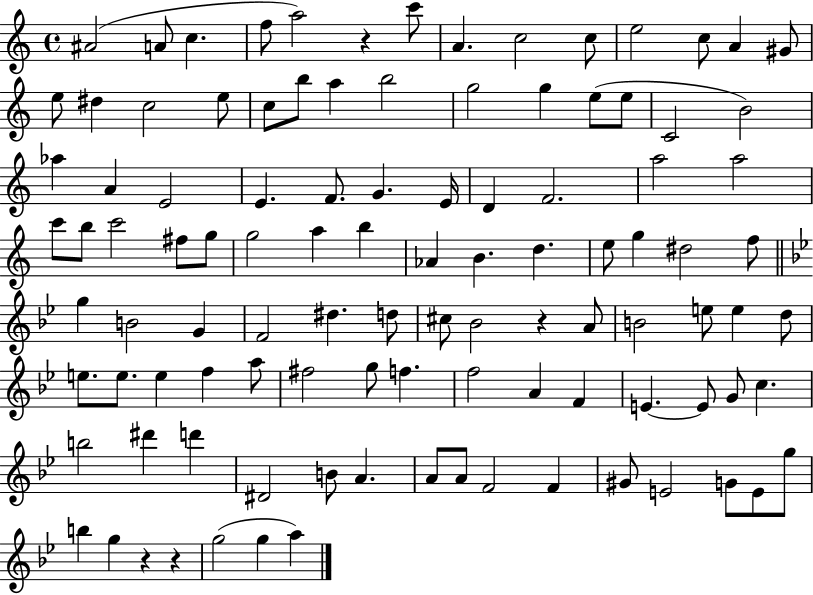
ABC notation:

X:1
T:
M:C
L:1/8
K:C
(^A4 =A c3 | f a4) z2 c' | A3 c4 c | e4 c A2 ^G |
e ^d2 c4 e | c b a2 b4 | g4 g2 (e e | C4 B4) |
_a2 =A2 E4 | E3 F3/2 G3 E/2 | D2 F6 | a4 a4 |
c' b c'4 ^f g | g4 a2 b2 | _A2 B3 d3 | e g2 ^d4 f ||
K:Bb
g2 =B4 G2 | F4 ^d3 =d | ^c B4 z2 A | =B4 =e =e2 d |
=e3/2 =e3/2 =e2 f2 a | ^f4 g =f3 | f4 A2 F2 | =E3- =E G c3 |
=b4 ^d'2 =d'2 | ^D4 =B A3 | A A F4 F2 | ^G =E4 =G =E =g |
=b2 g2 z2 z2 | (g4 g2 a2) |]